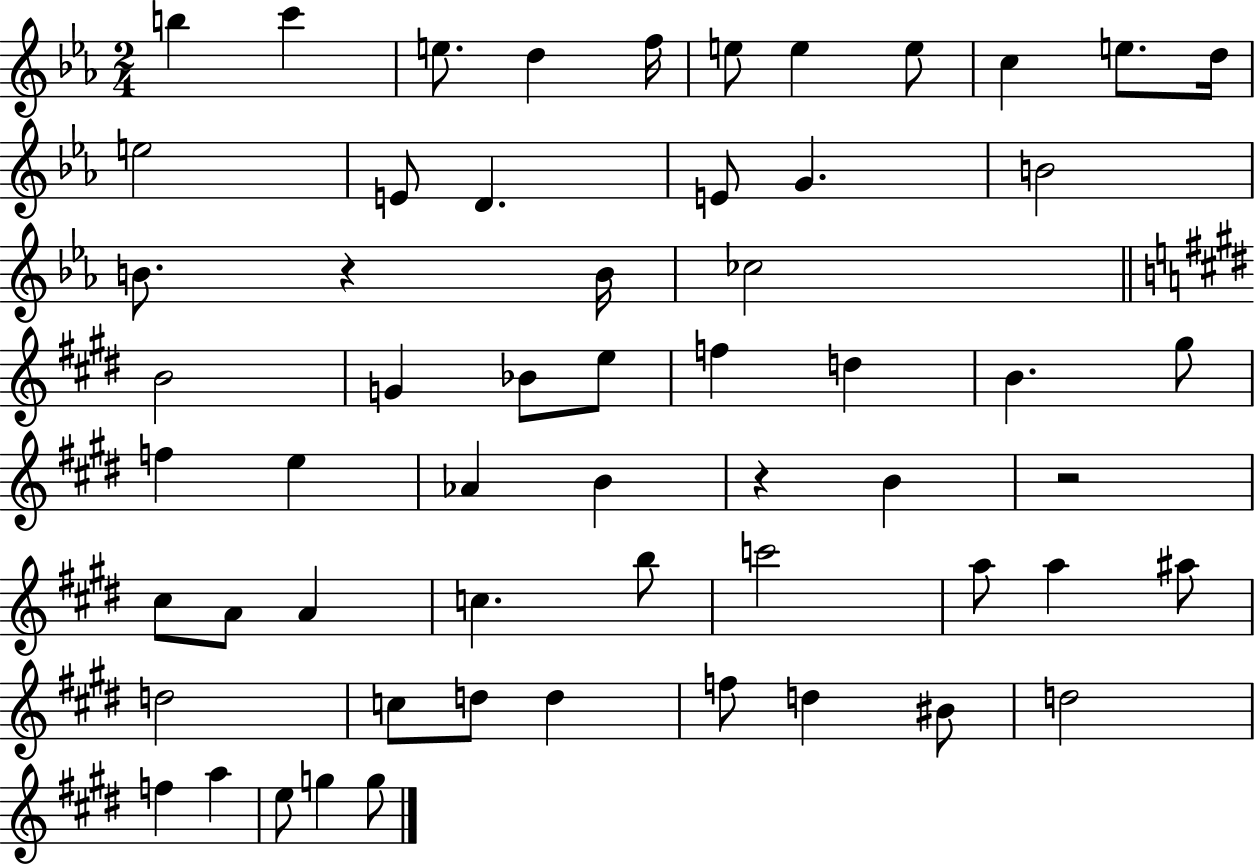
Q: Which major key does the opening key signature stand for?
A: Eb major